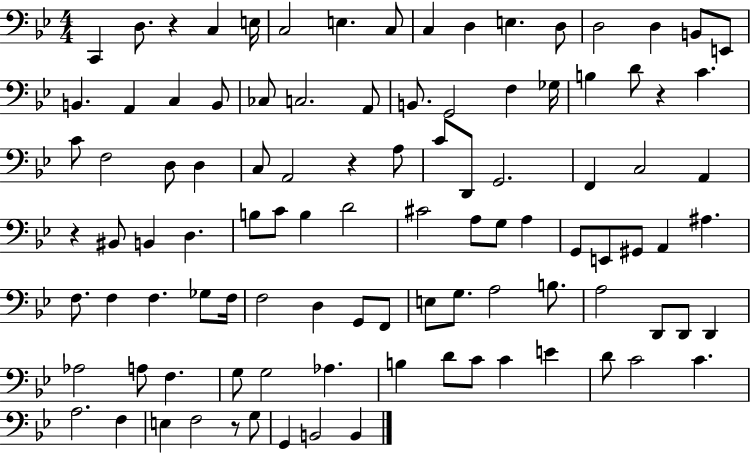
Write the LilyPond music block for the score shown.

{
  \clef bass
  \numericTimeSignature
  \time 4/4
  \key bes \major
  c,4 d8. r4 c4 e16 | c2 e4. c8 | c4 d4 e4. d8 | d2 d4 b,8 e,8 | \break b,4. a,4 c4 b,8 | ces8 c2. a,8 | b,8. g,2 f4 ges16 | b4 d'8 r4 c'4. | \break c'8 f2 d8 d4 | c8 a,2 r4 a8 | c'8 d,8 g,2. | f,4 c2 a,4 | \break r4 bis,8 b,4 d4. | b8 c'8 b4 d'2 | cis'2 a8 g8 a4 | g,8 e,8 gis,8 a,4 ais4. | \break f8. f4 f4. ges8 f16 | f2 d4 g,8 f,8 | e8 g8. a2 b8. | a2 d,8 d,8 d,4 | \break aes2 a8 f4. | g8 g2 aes4. | b4 d'8 c'8 c'4 e'4 | d'8 c'2 c'4. | \break a2. f4 | e4 f2 r8 g8 | g,4 b,2 b,4 | \bar "|."
}